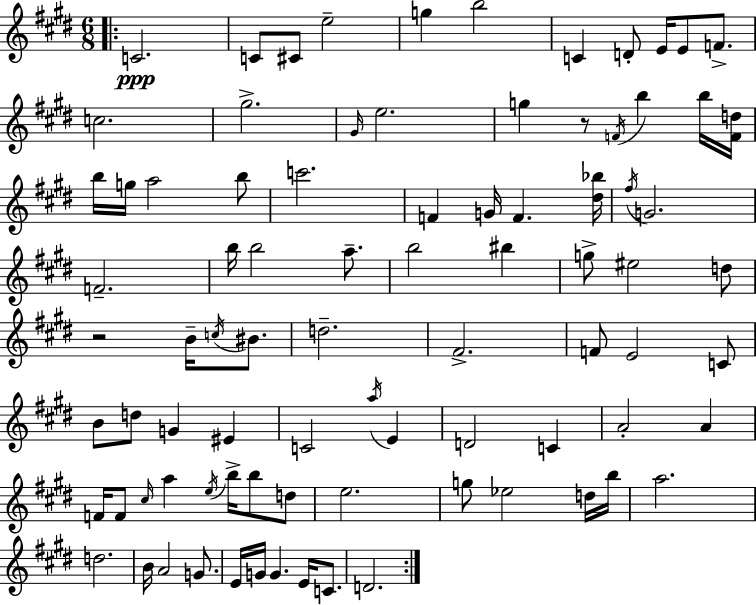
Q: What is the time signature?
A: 6/8